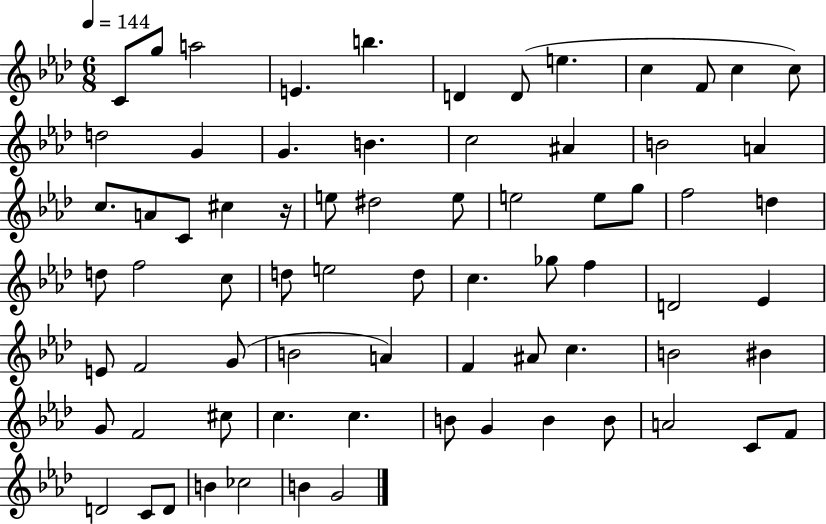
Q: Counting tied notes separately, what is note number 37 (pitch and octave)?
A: E5